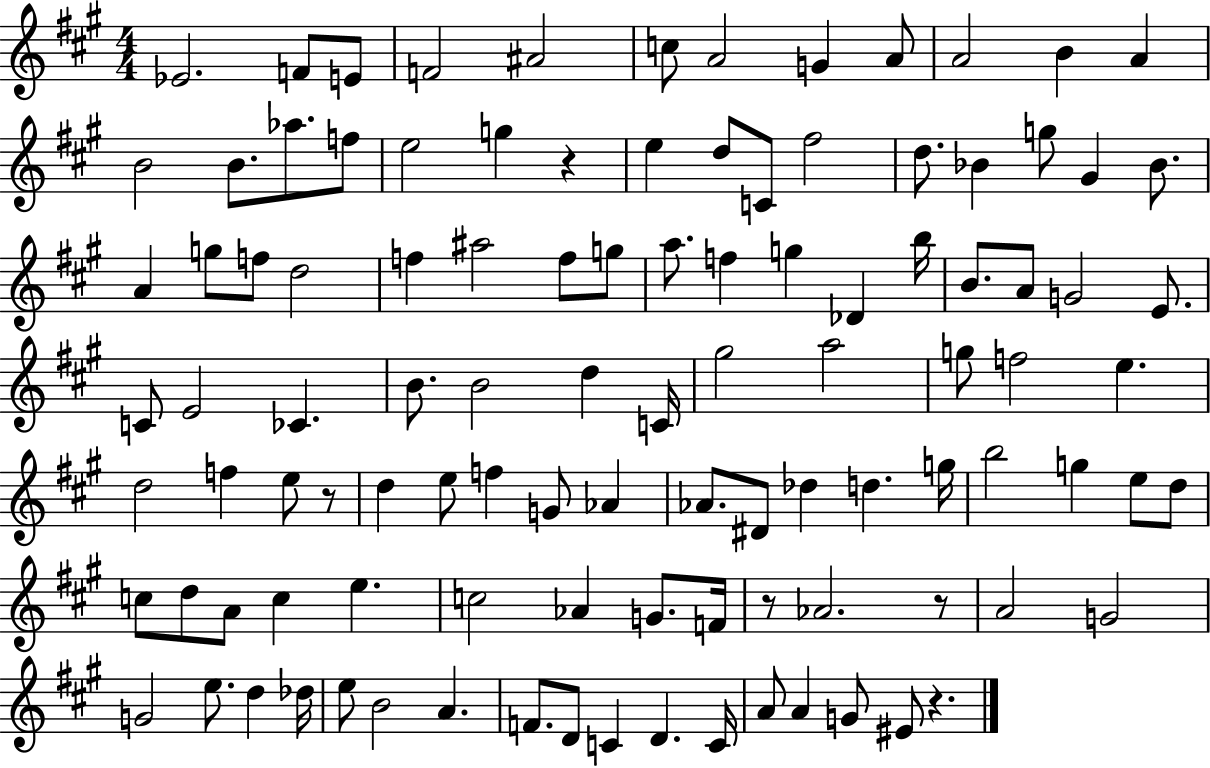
{
  \clef treble
  \numericTimeSignature
  \time 4/4
  \key a \major
  ees'2. f'8 e'8 | f'2 ais'2 | c''8 a'2 g'4 a'8 | a'2 b'4 a'4 | \break b'2 b'8. aes''8. f''8 | e''2 g''4 r4 | e''4 d''8 c'8 fis''2 | d''8. bes'4 g''8 gis'4 bes'8. | \break a'4 g''8 f''8 d''2 | f''4 ais''2 f''8 g''8 | a''8. f''4 g''4 des'4 b''16 | b'8. a'8 g'2 e'8. | \break c'8 e'2 ces'4. | b'8. b'2 d''4 c'16 | gis''2 a''2 | g''8 f''2 e''4. | \break d''2 f''4 e''8 r8 | d''4 e''8 f''4 g'8 aes'4 | aes'8. dis'8 des''4 d''4. g''16 | b''2 g''4 e''8 d''8 | \break c''8 d''8 a'8 c''4 e''4. | c''2 aes'4 g'8. f'16 | r8 aes'2. r8 | a'2 g'2 | \break g'2 e''8. d''4 des''16 | e''8 b'2 a'4. | f'8. d'8 c'4 d'4. c'16 | a'8 a'4 g'8 eis'8 r4. | \break \bar "|."
}